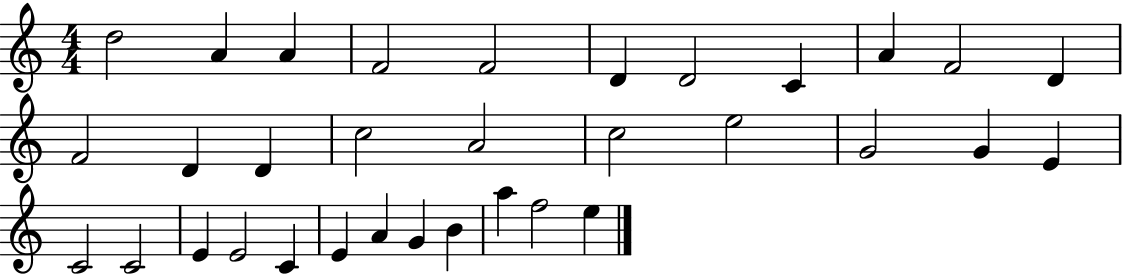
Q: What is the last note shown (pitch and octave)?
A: E5